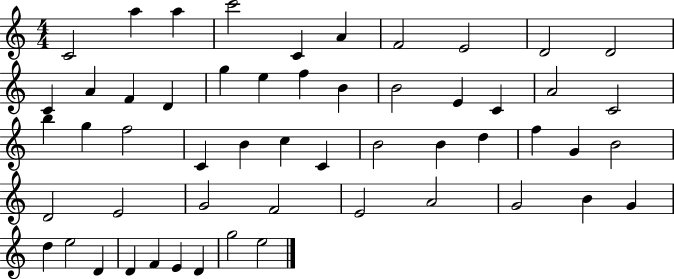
C4/h A5/q A5/q C6/h C4/q A4/q F4/h E4/h D4/h D4/h C4/q A4/q F4/q D4/q G5/q E5/q F5/q B4/q B4/h E4/q C4/q A4/h C4/h B5/q G5/q F5/h C4/q B4/q C5/q C4/q B4/h B4/q D5/q F5/q G4/q B4/h D4/h E4/h G4/h F4/h E4/h A4/h G4/h B4/q G4/q D5/q E5/h D4/q D4/q F4/q E4/q D4/q G5/h E5/h